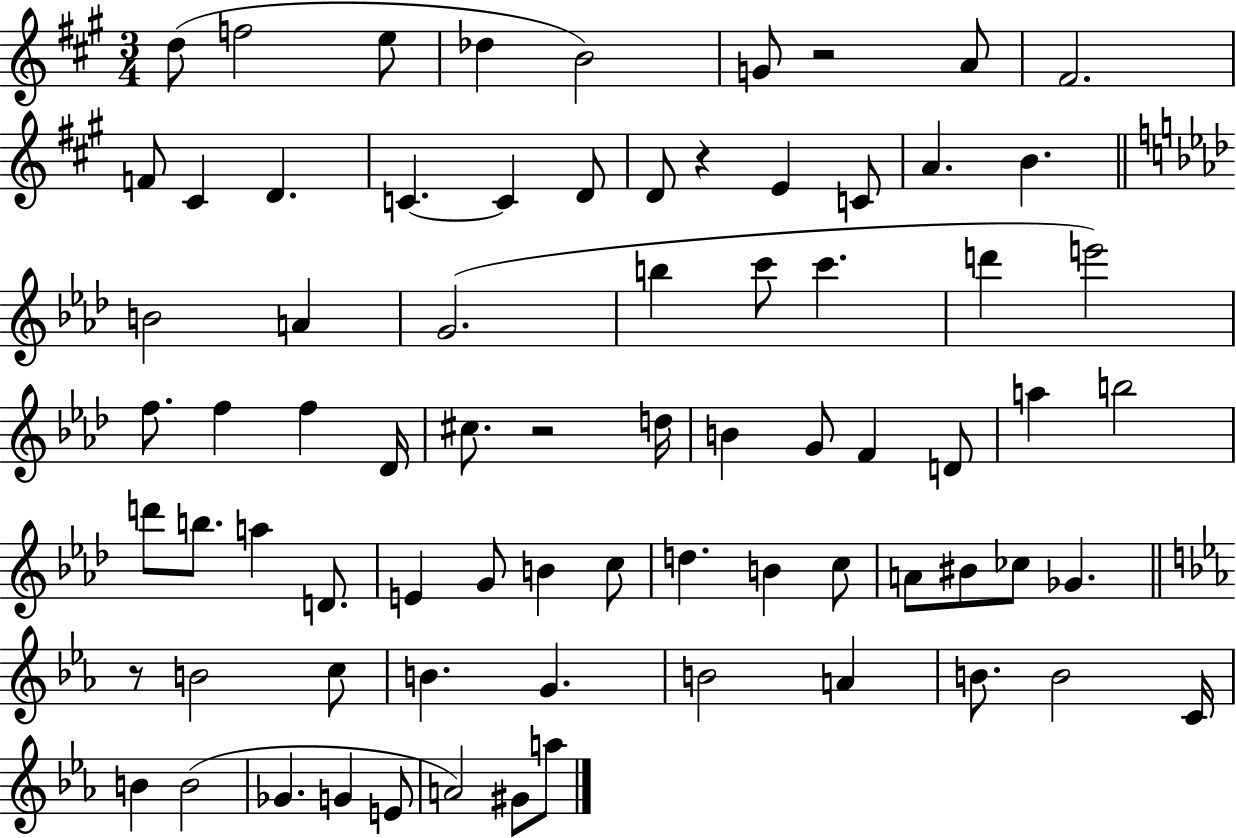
{
  \clef treble
  \numericTimeSignature
  \time 3/4
  \key a \major
  d''8( f''2 e''8 | des''4 b'2) | g'8 r2 a'8 | fis'2. | \break f'8 cis'4 d'4. | c'4.~ c'4 d'8 | d'8 r4 e'4 c'8 | a'4. b'4. | \break \bar "||" \break \key f \minor b'2 a'4 | g'2.( | b''4 c'''8 c'''4. | d'''4 e'''2) | \break f''8. f''4 f''4 des'16 | cis''8. r2 d''16 | b'4 g'8 f'4 d'8 | a''4 b''2 | \break d'''8 b''8. a''4 d'8. | e'4 g'8 b'4 c''8 | d''4. b'4 c''8 | a'8 bis'8 ces''8 ges'4. | \break \bar "||" \break \key ees \major r8 b'2 c''8 | b'4. g'4. | b'2 a'4 | b'8. b'2 c'16 | \break b'4 b'2( | ges'4. g'4 e'8 | a'2) gis'8 a''8 | \bar "|."
}